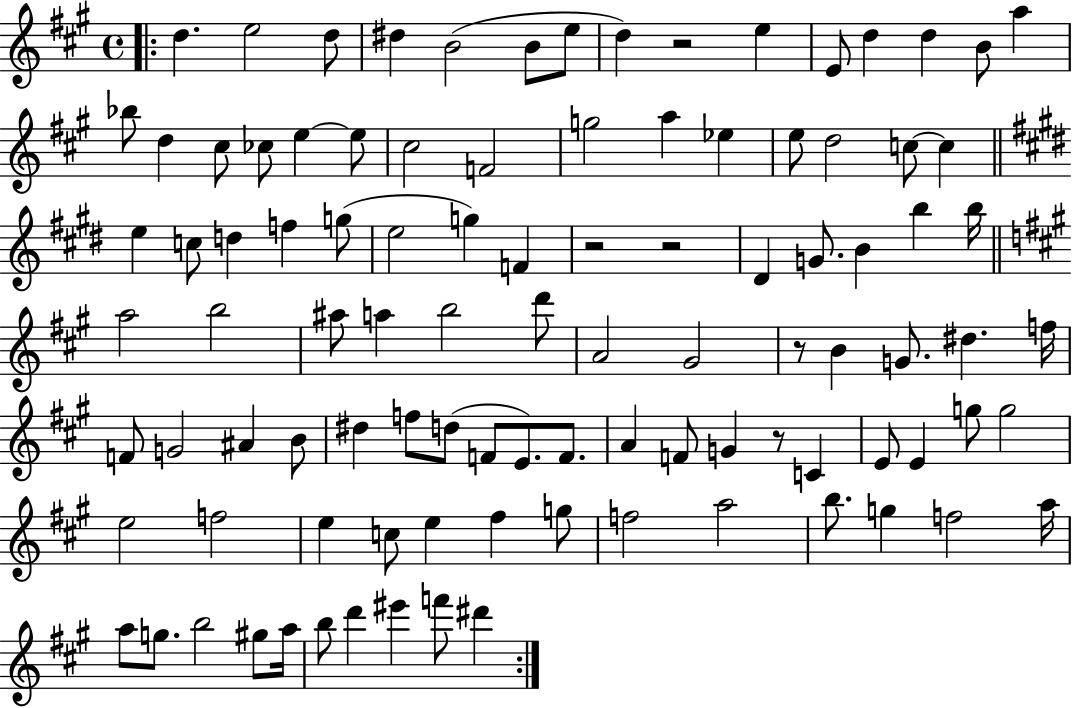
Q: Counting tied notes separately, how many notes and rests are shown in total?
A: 100